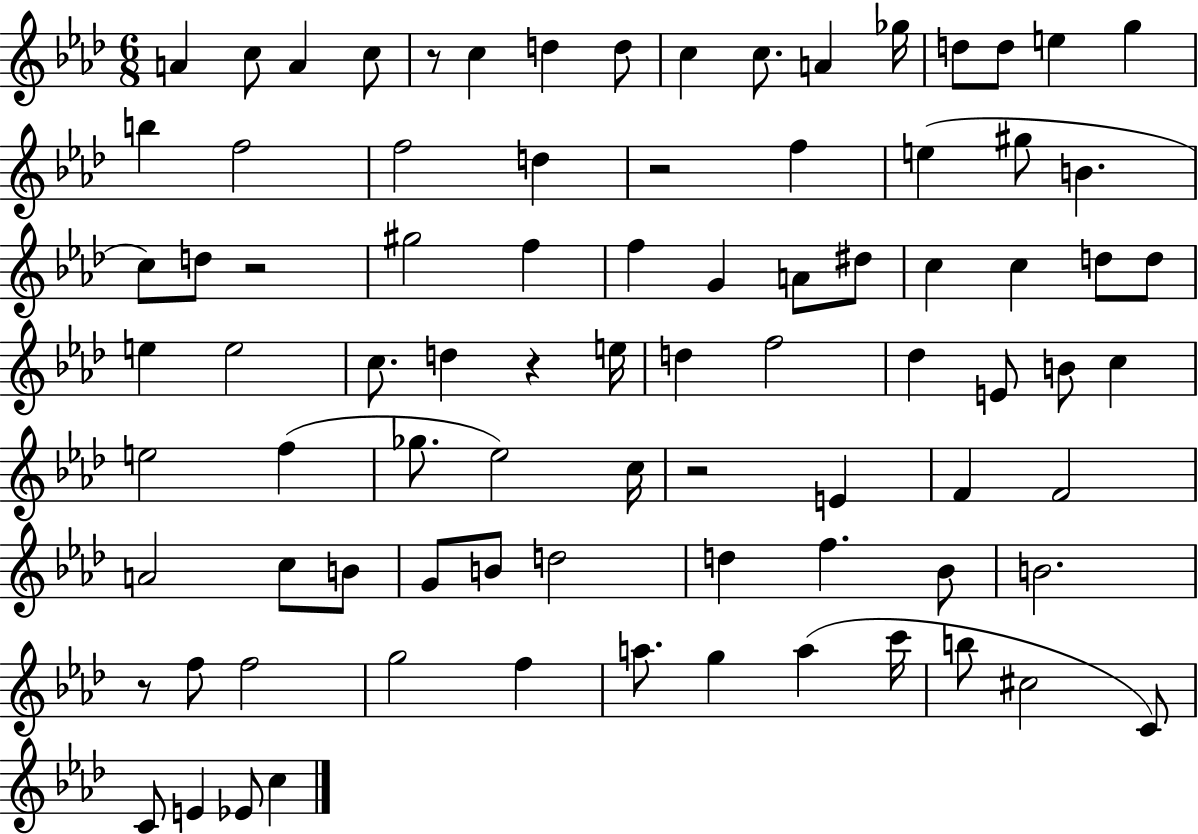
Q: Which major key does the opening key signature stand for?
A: Ab major